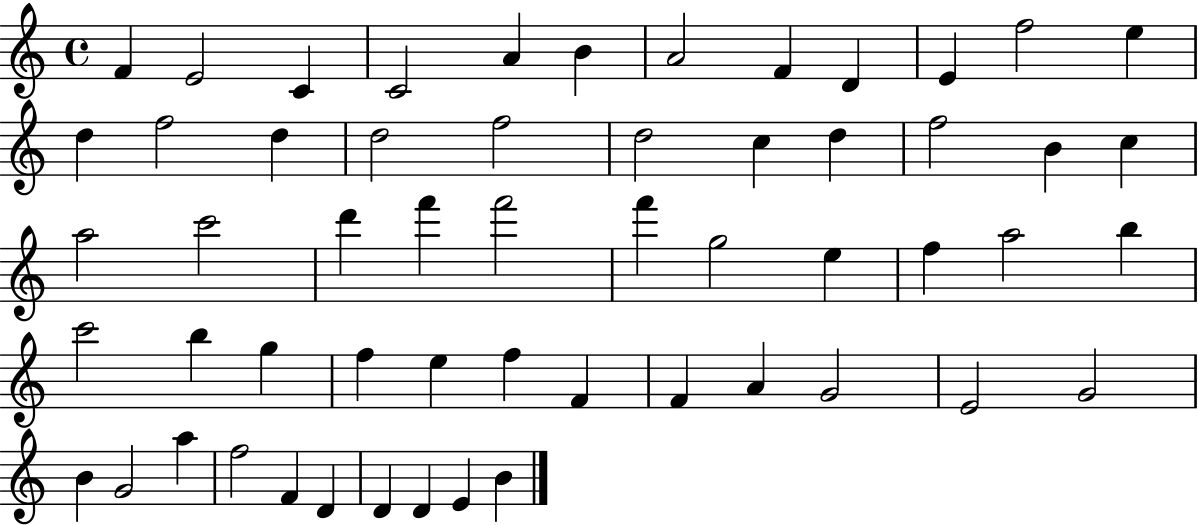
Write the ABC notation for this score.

X:1
T:
M:C
L:1/8
K:C
F2 E4 C2 | C4 A2 B2 | A4 F2 D2 | E2 f4 e2 |
d2 f4 d2 | d4 f4 | d4 c2 d2 | f4 B2 c2 |
a4 c'4 | d'2 f'2 f'4 | f'2 g4 e2 | f2 a4 b2 |
c'4 b2 g2 | f2 e2 f2 F2 | F2 A2 G4 | E4 G4 |
B2 G4 a2 | f4 F2 D2 | D2 D2 E2 B2 |]